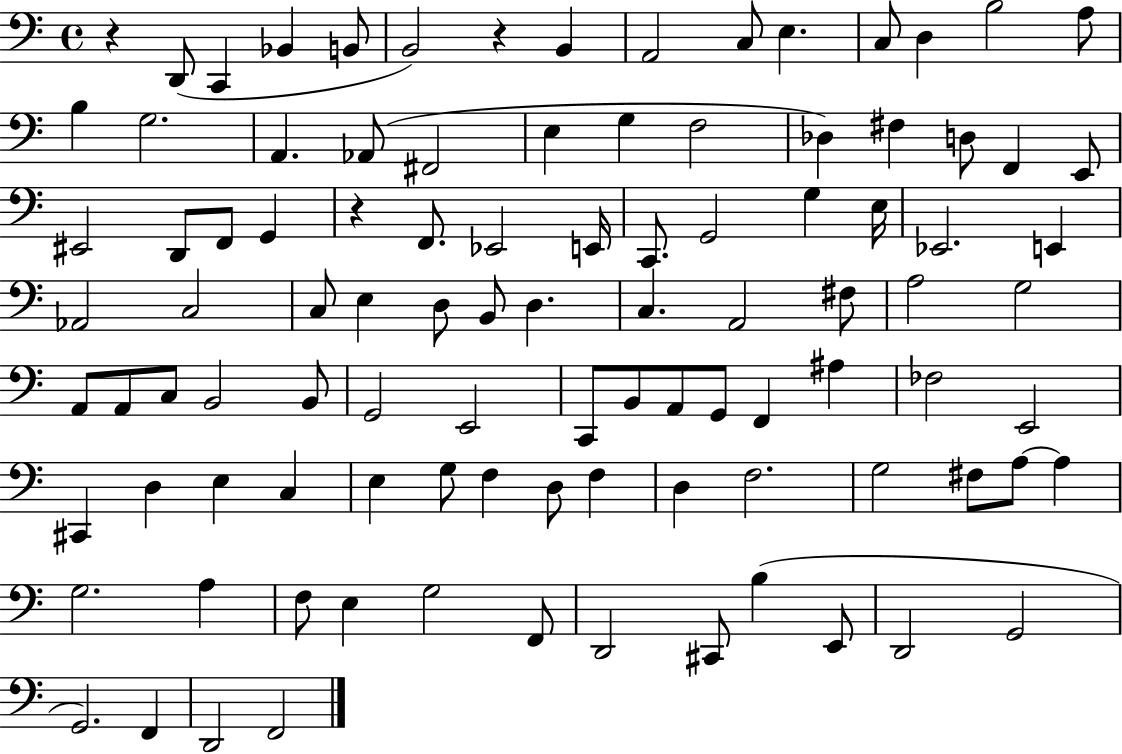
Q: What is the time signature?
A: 4/4